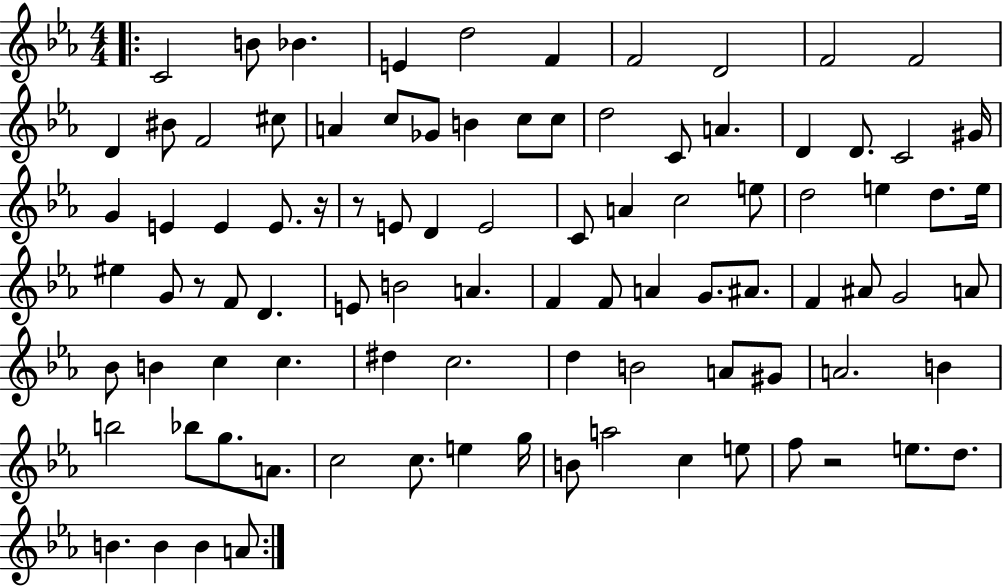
X:1
T:
M:4/4
L:1/8
K:Eb
|: C4 =B _B3 | =E2 d4 F2 | F4 D4 | F4 F4 |
D2 ^B F4 ^c | =A2 c _G =B2 c c | d4 C =A3 | D2 D3/2 C4 ^G/2 |
G2 =E2 =E2 =E3/2 z/2 | z =E D2 =E4 | C =A2 c4 =e | d4 =e2 d3/2 =e/2 |
^e2 G z F D3 | =E =B4 =A3 | F2 F =A2 G3/2 ^A3/2 | F2 ^A G4 =A |
B =B2 c2 c3 | ^d2 c6 | d2 =B4 =A ^G | =A6 =B2 |
=b4 _b g3/2 =A3/2 | c4 c3/2 =e2 g/2 | =B =a4 c2 =e | f z4 =e3/2 d3/2 |
=B3 =B2 =B2 =A :|